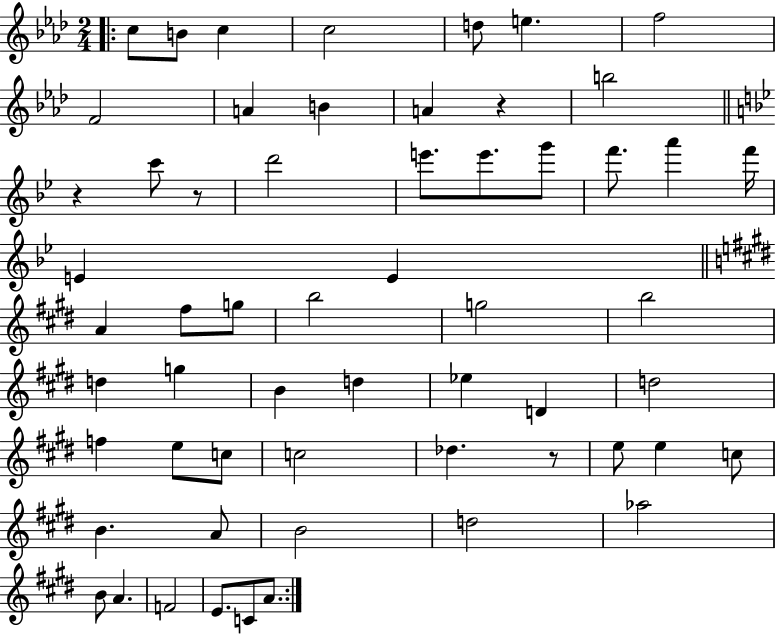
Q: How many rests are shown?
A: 4